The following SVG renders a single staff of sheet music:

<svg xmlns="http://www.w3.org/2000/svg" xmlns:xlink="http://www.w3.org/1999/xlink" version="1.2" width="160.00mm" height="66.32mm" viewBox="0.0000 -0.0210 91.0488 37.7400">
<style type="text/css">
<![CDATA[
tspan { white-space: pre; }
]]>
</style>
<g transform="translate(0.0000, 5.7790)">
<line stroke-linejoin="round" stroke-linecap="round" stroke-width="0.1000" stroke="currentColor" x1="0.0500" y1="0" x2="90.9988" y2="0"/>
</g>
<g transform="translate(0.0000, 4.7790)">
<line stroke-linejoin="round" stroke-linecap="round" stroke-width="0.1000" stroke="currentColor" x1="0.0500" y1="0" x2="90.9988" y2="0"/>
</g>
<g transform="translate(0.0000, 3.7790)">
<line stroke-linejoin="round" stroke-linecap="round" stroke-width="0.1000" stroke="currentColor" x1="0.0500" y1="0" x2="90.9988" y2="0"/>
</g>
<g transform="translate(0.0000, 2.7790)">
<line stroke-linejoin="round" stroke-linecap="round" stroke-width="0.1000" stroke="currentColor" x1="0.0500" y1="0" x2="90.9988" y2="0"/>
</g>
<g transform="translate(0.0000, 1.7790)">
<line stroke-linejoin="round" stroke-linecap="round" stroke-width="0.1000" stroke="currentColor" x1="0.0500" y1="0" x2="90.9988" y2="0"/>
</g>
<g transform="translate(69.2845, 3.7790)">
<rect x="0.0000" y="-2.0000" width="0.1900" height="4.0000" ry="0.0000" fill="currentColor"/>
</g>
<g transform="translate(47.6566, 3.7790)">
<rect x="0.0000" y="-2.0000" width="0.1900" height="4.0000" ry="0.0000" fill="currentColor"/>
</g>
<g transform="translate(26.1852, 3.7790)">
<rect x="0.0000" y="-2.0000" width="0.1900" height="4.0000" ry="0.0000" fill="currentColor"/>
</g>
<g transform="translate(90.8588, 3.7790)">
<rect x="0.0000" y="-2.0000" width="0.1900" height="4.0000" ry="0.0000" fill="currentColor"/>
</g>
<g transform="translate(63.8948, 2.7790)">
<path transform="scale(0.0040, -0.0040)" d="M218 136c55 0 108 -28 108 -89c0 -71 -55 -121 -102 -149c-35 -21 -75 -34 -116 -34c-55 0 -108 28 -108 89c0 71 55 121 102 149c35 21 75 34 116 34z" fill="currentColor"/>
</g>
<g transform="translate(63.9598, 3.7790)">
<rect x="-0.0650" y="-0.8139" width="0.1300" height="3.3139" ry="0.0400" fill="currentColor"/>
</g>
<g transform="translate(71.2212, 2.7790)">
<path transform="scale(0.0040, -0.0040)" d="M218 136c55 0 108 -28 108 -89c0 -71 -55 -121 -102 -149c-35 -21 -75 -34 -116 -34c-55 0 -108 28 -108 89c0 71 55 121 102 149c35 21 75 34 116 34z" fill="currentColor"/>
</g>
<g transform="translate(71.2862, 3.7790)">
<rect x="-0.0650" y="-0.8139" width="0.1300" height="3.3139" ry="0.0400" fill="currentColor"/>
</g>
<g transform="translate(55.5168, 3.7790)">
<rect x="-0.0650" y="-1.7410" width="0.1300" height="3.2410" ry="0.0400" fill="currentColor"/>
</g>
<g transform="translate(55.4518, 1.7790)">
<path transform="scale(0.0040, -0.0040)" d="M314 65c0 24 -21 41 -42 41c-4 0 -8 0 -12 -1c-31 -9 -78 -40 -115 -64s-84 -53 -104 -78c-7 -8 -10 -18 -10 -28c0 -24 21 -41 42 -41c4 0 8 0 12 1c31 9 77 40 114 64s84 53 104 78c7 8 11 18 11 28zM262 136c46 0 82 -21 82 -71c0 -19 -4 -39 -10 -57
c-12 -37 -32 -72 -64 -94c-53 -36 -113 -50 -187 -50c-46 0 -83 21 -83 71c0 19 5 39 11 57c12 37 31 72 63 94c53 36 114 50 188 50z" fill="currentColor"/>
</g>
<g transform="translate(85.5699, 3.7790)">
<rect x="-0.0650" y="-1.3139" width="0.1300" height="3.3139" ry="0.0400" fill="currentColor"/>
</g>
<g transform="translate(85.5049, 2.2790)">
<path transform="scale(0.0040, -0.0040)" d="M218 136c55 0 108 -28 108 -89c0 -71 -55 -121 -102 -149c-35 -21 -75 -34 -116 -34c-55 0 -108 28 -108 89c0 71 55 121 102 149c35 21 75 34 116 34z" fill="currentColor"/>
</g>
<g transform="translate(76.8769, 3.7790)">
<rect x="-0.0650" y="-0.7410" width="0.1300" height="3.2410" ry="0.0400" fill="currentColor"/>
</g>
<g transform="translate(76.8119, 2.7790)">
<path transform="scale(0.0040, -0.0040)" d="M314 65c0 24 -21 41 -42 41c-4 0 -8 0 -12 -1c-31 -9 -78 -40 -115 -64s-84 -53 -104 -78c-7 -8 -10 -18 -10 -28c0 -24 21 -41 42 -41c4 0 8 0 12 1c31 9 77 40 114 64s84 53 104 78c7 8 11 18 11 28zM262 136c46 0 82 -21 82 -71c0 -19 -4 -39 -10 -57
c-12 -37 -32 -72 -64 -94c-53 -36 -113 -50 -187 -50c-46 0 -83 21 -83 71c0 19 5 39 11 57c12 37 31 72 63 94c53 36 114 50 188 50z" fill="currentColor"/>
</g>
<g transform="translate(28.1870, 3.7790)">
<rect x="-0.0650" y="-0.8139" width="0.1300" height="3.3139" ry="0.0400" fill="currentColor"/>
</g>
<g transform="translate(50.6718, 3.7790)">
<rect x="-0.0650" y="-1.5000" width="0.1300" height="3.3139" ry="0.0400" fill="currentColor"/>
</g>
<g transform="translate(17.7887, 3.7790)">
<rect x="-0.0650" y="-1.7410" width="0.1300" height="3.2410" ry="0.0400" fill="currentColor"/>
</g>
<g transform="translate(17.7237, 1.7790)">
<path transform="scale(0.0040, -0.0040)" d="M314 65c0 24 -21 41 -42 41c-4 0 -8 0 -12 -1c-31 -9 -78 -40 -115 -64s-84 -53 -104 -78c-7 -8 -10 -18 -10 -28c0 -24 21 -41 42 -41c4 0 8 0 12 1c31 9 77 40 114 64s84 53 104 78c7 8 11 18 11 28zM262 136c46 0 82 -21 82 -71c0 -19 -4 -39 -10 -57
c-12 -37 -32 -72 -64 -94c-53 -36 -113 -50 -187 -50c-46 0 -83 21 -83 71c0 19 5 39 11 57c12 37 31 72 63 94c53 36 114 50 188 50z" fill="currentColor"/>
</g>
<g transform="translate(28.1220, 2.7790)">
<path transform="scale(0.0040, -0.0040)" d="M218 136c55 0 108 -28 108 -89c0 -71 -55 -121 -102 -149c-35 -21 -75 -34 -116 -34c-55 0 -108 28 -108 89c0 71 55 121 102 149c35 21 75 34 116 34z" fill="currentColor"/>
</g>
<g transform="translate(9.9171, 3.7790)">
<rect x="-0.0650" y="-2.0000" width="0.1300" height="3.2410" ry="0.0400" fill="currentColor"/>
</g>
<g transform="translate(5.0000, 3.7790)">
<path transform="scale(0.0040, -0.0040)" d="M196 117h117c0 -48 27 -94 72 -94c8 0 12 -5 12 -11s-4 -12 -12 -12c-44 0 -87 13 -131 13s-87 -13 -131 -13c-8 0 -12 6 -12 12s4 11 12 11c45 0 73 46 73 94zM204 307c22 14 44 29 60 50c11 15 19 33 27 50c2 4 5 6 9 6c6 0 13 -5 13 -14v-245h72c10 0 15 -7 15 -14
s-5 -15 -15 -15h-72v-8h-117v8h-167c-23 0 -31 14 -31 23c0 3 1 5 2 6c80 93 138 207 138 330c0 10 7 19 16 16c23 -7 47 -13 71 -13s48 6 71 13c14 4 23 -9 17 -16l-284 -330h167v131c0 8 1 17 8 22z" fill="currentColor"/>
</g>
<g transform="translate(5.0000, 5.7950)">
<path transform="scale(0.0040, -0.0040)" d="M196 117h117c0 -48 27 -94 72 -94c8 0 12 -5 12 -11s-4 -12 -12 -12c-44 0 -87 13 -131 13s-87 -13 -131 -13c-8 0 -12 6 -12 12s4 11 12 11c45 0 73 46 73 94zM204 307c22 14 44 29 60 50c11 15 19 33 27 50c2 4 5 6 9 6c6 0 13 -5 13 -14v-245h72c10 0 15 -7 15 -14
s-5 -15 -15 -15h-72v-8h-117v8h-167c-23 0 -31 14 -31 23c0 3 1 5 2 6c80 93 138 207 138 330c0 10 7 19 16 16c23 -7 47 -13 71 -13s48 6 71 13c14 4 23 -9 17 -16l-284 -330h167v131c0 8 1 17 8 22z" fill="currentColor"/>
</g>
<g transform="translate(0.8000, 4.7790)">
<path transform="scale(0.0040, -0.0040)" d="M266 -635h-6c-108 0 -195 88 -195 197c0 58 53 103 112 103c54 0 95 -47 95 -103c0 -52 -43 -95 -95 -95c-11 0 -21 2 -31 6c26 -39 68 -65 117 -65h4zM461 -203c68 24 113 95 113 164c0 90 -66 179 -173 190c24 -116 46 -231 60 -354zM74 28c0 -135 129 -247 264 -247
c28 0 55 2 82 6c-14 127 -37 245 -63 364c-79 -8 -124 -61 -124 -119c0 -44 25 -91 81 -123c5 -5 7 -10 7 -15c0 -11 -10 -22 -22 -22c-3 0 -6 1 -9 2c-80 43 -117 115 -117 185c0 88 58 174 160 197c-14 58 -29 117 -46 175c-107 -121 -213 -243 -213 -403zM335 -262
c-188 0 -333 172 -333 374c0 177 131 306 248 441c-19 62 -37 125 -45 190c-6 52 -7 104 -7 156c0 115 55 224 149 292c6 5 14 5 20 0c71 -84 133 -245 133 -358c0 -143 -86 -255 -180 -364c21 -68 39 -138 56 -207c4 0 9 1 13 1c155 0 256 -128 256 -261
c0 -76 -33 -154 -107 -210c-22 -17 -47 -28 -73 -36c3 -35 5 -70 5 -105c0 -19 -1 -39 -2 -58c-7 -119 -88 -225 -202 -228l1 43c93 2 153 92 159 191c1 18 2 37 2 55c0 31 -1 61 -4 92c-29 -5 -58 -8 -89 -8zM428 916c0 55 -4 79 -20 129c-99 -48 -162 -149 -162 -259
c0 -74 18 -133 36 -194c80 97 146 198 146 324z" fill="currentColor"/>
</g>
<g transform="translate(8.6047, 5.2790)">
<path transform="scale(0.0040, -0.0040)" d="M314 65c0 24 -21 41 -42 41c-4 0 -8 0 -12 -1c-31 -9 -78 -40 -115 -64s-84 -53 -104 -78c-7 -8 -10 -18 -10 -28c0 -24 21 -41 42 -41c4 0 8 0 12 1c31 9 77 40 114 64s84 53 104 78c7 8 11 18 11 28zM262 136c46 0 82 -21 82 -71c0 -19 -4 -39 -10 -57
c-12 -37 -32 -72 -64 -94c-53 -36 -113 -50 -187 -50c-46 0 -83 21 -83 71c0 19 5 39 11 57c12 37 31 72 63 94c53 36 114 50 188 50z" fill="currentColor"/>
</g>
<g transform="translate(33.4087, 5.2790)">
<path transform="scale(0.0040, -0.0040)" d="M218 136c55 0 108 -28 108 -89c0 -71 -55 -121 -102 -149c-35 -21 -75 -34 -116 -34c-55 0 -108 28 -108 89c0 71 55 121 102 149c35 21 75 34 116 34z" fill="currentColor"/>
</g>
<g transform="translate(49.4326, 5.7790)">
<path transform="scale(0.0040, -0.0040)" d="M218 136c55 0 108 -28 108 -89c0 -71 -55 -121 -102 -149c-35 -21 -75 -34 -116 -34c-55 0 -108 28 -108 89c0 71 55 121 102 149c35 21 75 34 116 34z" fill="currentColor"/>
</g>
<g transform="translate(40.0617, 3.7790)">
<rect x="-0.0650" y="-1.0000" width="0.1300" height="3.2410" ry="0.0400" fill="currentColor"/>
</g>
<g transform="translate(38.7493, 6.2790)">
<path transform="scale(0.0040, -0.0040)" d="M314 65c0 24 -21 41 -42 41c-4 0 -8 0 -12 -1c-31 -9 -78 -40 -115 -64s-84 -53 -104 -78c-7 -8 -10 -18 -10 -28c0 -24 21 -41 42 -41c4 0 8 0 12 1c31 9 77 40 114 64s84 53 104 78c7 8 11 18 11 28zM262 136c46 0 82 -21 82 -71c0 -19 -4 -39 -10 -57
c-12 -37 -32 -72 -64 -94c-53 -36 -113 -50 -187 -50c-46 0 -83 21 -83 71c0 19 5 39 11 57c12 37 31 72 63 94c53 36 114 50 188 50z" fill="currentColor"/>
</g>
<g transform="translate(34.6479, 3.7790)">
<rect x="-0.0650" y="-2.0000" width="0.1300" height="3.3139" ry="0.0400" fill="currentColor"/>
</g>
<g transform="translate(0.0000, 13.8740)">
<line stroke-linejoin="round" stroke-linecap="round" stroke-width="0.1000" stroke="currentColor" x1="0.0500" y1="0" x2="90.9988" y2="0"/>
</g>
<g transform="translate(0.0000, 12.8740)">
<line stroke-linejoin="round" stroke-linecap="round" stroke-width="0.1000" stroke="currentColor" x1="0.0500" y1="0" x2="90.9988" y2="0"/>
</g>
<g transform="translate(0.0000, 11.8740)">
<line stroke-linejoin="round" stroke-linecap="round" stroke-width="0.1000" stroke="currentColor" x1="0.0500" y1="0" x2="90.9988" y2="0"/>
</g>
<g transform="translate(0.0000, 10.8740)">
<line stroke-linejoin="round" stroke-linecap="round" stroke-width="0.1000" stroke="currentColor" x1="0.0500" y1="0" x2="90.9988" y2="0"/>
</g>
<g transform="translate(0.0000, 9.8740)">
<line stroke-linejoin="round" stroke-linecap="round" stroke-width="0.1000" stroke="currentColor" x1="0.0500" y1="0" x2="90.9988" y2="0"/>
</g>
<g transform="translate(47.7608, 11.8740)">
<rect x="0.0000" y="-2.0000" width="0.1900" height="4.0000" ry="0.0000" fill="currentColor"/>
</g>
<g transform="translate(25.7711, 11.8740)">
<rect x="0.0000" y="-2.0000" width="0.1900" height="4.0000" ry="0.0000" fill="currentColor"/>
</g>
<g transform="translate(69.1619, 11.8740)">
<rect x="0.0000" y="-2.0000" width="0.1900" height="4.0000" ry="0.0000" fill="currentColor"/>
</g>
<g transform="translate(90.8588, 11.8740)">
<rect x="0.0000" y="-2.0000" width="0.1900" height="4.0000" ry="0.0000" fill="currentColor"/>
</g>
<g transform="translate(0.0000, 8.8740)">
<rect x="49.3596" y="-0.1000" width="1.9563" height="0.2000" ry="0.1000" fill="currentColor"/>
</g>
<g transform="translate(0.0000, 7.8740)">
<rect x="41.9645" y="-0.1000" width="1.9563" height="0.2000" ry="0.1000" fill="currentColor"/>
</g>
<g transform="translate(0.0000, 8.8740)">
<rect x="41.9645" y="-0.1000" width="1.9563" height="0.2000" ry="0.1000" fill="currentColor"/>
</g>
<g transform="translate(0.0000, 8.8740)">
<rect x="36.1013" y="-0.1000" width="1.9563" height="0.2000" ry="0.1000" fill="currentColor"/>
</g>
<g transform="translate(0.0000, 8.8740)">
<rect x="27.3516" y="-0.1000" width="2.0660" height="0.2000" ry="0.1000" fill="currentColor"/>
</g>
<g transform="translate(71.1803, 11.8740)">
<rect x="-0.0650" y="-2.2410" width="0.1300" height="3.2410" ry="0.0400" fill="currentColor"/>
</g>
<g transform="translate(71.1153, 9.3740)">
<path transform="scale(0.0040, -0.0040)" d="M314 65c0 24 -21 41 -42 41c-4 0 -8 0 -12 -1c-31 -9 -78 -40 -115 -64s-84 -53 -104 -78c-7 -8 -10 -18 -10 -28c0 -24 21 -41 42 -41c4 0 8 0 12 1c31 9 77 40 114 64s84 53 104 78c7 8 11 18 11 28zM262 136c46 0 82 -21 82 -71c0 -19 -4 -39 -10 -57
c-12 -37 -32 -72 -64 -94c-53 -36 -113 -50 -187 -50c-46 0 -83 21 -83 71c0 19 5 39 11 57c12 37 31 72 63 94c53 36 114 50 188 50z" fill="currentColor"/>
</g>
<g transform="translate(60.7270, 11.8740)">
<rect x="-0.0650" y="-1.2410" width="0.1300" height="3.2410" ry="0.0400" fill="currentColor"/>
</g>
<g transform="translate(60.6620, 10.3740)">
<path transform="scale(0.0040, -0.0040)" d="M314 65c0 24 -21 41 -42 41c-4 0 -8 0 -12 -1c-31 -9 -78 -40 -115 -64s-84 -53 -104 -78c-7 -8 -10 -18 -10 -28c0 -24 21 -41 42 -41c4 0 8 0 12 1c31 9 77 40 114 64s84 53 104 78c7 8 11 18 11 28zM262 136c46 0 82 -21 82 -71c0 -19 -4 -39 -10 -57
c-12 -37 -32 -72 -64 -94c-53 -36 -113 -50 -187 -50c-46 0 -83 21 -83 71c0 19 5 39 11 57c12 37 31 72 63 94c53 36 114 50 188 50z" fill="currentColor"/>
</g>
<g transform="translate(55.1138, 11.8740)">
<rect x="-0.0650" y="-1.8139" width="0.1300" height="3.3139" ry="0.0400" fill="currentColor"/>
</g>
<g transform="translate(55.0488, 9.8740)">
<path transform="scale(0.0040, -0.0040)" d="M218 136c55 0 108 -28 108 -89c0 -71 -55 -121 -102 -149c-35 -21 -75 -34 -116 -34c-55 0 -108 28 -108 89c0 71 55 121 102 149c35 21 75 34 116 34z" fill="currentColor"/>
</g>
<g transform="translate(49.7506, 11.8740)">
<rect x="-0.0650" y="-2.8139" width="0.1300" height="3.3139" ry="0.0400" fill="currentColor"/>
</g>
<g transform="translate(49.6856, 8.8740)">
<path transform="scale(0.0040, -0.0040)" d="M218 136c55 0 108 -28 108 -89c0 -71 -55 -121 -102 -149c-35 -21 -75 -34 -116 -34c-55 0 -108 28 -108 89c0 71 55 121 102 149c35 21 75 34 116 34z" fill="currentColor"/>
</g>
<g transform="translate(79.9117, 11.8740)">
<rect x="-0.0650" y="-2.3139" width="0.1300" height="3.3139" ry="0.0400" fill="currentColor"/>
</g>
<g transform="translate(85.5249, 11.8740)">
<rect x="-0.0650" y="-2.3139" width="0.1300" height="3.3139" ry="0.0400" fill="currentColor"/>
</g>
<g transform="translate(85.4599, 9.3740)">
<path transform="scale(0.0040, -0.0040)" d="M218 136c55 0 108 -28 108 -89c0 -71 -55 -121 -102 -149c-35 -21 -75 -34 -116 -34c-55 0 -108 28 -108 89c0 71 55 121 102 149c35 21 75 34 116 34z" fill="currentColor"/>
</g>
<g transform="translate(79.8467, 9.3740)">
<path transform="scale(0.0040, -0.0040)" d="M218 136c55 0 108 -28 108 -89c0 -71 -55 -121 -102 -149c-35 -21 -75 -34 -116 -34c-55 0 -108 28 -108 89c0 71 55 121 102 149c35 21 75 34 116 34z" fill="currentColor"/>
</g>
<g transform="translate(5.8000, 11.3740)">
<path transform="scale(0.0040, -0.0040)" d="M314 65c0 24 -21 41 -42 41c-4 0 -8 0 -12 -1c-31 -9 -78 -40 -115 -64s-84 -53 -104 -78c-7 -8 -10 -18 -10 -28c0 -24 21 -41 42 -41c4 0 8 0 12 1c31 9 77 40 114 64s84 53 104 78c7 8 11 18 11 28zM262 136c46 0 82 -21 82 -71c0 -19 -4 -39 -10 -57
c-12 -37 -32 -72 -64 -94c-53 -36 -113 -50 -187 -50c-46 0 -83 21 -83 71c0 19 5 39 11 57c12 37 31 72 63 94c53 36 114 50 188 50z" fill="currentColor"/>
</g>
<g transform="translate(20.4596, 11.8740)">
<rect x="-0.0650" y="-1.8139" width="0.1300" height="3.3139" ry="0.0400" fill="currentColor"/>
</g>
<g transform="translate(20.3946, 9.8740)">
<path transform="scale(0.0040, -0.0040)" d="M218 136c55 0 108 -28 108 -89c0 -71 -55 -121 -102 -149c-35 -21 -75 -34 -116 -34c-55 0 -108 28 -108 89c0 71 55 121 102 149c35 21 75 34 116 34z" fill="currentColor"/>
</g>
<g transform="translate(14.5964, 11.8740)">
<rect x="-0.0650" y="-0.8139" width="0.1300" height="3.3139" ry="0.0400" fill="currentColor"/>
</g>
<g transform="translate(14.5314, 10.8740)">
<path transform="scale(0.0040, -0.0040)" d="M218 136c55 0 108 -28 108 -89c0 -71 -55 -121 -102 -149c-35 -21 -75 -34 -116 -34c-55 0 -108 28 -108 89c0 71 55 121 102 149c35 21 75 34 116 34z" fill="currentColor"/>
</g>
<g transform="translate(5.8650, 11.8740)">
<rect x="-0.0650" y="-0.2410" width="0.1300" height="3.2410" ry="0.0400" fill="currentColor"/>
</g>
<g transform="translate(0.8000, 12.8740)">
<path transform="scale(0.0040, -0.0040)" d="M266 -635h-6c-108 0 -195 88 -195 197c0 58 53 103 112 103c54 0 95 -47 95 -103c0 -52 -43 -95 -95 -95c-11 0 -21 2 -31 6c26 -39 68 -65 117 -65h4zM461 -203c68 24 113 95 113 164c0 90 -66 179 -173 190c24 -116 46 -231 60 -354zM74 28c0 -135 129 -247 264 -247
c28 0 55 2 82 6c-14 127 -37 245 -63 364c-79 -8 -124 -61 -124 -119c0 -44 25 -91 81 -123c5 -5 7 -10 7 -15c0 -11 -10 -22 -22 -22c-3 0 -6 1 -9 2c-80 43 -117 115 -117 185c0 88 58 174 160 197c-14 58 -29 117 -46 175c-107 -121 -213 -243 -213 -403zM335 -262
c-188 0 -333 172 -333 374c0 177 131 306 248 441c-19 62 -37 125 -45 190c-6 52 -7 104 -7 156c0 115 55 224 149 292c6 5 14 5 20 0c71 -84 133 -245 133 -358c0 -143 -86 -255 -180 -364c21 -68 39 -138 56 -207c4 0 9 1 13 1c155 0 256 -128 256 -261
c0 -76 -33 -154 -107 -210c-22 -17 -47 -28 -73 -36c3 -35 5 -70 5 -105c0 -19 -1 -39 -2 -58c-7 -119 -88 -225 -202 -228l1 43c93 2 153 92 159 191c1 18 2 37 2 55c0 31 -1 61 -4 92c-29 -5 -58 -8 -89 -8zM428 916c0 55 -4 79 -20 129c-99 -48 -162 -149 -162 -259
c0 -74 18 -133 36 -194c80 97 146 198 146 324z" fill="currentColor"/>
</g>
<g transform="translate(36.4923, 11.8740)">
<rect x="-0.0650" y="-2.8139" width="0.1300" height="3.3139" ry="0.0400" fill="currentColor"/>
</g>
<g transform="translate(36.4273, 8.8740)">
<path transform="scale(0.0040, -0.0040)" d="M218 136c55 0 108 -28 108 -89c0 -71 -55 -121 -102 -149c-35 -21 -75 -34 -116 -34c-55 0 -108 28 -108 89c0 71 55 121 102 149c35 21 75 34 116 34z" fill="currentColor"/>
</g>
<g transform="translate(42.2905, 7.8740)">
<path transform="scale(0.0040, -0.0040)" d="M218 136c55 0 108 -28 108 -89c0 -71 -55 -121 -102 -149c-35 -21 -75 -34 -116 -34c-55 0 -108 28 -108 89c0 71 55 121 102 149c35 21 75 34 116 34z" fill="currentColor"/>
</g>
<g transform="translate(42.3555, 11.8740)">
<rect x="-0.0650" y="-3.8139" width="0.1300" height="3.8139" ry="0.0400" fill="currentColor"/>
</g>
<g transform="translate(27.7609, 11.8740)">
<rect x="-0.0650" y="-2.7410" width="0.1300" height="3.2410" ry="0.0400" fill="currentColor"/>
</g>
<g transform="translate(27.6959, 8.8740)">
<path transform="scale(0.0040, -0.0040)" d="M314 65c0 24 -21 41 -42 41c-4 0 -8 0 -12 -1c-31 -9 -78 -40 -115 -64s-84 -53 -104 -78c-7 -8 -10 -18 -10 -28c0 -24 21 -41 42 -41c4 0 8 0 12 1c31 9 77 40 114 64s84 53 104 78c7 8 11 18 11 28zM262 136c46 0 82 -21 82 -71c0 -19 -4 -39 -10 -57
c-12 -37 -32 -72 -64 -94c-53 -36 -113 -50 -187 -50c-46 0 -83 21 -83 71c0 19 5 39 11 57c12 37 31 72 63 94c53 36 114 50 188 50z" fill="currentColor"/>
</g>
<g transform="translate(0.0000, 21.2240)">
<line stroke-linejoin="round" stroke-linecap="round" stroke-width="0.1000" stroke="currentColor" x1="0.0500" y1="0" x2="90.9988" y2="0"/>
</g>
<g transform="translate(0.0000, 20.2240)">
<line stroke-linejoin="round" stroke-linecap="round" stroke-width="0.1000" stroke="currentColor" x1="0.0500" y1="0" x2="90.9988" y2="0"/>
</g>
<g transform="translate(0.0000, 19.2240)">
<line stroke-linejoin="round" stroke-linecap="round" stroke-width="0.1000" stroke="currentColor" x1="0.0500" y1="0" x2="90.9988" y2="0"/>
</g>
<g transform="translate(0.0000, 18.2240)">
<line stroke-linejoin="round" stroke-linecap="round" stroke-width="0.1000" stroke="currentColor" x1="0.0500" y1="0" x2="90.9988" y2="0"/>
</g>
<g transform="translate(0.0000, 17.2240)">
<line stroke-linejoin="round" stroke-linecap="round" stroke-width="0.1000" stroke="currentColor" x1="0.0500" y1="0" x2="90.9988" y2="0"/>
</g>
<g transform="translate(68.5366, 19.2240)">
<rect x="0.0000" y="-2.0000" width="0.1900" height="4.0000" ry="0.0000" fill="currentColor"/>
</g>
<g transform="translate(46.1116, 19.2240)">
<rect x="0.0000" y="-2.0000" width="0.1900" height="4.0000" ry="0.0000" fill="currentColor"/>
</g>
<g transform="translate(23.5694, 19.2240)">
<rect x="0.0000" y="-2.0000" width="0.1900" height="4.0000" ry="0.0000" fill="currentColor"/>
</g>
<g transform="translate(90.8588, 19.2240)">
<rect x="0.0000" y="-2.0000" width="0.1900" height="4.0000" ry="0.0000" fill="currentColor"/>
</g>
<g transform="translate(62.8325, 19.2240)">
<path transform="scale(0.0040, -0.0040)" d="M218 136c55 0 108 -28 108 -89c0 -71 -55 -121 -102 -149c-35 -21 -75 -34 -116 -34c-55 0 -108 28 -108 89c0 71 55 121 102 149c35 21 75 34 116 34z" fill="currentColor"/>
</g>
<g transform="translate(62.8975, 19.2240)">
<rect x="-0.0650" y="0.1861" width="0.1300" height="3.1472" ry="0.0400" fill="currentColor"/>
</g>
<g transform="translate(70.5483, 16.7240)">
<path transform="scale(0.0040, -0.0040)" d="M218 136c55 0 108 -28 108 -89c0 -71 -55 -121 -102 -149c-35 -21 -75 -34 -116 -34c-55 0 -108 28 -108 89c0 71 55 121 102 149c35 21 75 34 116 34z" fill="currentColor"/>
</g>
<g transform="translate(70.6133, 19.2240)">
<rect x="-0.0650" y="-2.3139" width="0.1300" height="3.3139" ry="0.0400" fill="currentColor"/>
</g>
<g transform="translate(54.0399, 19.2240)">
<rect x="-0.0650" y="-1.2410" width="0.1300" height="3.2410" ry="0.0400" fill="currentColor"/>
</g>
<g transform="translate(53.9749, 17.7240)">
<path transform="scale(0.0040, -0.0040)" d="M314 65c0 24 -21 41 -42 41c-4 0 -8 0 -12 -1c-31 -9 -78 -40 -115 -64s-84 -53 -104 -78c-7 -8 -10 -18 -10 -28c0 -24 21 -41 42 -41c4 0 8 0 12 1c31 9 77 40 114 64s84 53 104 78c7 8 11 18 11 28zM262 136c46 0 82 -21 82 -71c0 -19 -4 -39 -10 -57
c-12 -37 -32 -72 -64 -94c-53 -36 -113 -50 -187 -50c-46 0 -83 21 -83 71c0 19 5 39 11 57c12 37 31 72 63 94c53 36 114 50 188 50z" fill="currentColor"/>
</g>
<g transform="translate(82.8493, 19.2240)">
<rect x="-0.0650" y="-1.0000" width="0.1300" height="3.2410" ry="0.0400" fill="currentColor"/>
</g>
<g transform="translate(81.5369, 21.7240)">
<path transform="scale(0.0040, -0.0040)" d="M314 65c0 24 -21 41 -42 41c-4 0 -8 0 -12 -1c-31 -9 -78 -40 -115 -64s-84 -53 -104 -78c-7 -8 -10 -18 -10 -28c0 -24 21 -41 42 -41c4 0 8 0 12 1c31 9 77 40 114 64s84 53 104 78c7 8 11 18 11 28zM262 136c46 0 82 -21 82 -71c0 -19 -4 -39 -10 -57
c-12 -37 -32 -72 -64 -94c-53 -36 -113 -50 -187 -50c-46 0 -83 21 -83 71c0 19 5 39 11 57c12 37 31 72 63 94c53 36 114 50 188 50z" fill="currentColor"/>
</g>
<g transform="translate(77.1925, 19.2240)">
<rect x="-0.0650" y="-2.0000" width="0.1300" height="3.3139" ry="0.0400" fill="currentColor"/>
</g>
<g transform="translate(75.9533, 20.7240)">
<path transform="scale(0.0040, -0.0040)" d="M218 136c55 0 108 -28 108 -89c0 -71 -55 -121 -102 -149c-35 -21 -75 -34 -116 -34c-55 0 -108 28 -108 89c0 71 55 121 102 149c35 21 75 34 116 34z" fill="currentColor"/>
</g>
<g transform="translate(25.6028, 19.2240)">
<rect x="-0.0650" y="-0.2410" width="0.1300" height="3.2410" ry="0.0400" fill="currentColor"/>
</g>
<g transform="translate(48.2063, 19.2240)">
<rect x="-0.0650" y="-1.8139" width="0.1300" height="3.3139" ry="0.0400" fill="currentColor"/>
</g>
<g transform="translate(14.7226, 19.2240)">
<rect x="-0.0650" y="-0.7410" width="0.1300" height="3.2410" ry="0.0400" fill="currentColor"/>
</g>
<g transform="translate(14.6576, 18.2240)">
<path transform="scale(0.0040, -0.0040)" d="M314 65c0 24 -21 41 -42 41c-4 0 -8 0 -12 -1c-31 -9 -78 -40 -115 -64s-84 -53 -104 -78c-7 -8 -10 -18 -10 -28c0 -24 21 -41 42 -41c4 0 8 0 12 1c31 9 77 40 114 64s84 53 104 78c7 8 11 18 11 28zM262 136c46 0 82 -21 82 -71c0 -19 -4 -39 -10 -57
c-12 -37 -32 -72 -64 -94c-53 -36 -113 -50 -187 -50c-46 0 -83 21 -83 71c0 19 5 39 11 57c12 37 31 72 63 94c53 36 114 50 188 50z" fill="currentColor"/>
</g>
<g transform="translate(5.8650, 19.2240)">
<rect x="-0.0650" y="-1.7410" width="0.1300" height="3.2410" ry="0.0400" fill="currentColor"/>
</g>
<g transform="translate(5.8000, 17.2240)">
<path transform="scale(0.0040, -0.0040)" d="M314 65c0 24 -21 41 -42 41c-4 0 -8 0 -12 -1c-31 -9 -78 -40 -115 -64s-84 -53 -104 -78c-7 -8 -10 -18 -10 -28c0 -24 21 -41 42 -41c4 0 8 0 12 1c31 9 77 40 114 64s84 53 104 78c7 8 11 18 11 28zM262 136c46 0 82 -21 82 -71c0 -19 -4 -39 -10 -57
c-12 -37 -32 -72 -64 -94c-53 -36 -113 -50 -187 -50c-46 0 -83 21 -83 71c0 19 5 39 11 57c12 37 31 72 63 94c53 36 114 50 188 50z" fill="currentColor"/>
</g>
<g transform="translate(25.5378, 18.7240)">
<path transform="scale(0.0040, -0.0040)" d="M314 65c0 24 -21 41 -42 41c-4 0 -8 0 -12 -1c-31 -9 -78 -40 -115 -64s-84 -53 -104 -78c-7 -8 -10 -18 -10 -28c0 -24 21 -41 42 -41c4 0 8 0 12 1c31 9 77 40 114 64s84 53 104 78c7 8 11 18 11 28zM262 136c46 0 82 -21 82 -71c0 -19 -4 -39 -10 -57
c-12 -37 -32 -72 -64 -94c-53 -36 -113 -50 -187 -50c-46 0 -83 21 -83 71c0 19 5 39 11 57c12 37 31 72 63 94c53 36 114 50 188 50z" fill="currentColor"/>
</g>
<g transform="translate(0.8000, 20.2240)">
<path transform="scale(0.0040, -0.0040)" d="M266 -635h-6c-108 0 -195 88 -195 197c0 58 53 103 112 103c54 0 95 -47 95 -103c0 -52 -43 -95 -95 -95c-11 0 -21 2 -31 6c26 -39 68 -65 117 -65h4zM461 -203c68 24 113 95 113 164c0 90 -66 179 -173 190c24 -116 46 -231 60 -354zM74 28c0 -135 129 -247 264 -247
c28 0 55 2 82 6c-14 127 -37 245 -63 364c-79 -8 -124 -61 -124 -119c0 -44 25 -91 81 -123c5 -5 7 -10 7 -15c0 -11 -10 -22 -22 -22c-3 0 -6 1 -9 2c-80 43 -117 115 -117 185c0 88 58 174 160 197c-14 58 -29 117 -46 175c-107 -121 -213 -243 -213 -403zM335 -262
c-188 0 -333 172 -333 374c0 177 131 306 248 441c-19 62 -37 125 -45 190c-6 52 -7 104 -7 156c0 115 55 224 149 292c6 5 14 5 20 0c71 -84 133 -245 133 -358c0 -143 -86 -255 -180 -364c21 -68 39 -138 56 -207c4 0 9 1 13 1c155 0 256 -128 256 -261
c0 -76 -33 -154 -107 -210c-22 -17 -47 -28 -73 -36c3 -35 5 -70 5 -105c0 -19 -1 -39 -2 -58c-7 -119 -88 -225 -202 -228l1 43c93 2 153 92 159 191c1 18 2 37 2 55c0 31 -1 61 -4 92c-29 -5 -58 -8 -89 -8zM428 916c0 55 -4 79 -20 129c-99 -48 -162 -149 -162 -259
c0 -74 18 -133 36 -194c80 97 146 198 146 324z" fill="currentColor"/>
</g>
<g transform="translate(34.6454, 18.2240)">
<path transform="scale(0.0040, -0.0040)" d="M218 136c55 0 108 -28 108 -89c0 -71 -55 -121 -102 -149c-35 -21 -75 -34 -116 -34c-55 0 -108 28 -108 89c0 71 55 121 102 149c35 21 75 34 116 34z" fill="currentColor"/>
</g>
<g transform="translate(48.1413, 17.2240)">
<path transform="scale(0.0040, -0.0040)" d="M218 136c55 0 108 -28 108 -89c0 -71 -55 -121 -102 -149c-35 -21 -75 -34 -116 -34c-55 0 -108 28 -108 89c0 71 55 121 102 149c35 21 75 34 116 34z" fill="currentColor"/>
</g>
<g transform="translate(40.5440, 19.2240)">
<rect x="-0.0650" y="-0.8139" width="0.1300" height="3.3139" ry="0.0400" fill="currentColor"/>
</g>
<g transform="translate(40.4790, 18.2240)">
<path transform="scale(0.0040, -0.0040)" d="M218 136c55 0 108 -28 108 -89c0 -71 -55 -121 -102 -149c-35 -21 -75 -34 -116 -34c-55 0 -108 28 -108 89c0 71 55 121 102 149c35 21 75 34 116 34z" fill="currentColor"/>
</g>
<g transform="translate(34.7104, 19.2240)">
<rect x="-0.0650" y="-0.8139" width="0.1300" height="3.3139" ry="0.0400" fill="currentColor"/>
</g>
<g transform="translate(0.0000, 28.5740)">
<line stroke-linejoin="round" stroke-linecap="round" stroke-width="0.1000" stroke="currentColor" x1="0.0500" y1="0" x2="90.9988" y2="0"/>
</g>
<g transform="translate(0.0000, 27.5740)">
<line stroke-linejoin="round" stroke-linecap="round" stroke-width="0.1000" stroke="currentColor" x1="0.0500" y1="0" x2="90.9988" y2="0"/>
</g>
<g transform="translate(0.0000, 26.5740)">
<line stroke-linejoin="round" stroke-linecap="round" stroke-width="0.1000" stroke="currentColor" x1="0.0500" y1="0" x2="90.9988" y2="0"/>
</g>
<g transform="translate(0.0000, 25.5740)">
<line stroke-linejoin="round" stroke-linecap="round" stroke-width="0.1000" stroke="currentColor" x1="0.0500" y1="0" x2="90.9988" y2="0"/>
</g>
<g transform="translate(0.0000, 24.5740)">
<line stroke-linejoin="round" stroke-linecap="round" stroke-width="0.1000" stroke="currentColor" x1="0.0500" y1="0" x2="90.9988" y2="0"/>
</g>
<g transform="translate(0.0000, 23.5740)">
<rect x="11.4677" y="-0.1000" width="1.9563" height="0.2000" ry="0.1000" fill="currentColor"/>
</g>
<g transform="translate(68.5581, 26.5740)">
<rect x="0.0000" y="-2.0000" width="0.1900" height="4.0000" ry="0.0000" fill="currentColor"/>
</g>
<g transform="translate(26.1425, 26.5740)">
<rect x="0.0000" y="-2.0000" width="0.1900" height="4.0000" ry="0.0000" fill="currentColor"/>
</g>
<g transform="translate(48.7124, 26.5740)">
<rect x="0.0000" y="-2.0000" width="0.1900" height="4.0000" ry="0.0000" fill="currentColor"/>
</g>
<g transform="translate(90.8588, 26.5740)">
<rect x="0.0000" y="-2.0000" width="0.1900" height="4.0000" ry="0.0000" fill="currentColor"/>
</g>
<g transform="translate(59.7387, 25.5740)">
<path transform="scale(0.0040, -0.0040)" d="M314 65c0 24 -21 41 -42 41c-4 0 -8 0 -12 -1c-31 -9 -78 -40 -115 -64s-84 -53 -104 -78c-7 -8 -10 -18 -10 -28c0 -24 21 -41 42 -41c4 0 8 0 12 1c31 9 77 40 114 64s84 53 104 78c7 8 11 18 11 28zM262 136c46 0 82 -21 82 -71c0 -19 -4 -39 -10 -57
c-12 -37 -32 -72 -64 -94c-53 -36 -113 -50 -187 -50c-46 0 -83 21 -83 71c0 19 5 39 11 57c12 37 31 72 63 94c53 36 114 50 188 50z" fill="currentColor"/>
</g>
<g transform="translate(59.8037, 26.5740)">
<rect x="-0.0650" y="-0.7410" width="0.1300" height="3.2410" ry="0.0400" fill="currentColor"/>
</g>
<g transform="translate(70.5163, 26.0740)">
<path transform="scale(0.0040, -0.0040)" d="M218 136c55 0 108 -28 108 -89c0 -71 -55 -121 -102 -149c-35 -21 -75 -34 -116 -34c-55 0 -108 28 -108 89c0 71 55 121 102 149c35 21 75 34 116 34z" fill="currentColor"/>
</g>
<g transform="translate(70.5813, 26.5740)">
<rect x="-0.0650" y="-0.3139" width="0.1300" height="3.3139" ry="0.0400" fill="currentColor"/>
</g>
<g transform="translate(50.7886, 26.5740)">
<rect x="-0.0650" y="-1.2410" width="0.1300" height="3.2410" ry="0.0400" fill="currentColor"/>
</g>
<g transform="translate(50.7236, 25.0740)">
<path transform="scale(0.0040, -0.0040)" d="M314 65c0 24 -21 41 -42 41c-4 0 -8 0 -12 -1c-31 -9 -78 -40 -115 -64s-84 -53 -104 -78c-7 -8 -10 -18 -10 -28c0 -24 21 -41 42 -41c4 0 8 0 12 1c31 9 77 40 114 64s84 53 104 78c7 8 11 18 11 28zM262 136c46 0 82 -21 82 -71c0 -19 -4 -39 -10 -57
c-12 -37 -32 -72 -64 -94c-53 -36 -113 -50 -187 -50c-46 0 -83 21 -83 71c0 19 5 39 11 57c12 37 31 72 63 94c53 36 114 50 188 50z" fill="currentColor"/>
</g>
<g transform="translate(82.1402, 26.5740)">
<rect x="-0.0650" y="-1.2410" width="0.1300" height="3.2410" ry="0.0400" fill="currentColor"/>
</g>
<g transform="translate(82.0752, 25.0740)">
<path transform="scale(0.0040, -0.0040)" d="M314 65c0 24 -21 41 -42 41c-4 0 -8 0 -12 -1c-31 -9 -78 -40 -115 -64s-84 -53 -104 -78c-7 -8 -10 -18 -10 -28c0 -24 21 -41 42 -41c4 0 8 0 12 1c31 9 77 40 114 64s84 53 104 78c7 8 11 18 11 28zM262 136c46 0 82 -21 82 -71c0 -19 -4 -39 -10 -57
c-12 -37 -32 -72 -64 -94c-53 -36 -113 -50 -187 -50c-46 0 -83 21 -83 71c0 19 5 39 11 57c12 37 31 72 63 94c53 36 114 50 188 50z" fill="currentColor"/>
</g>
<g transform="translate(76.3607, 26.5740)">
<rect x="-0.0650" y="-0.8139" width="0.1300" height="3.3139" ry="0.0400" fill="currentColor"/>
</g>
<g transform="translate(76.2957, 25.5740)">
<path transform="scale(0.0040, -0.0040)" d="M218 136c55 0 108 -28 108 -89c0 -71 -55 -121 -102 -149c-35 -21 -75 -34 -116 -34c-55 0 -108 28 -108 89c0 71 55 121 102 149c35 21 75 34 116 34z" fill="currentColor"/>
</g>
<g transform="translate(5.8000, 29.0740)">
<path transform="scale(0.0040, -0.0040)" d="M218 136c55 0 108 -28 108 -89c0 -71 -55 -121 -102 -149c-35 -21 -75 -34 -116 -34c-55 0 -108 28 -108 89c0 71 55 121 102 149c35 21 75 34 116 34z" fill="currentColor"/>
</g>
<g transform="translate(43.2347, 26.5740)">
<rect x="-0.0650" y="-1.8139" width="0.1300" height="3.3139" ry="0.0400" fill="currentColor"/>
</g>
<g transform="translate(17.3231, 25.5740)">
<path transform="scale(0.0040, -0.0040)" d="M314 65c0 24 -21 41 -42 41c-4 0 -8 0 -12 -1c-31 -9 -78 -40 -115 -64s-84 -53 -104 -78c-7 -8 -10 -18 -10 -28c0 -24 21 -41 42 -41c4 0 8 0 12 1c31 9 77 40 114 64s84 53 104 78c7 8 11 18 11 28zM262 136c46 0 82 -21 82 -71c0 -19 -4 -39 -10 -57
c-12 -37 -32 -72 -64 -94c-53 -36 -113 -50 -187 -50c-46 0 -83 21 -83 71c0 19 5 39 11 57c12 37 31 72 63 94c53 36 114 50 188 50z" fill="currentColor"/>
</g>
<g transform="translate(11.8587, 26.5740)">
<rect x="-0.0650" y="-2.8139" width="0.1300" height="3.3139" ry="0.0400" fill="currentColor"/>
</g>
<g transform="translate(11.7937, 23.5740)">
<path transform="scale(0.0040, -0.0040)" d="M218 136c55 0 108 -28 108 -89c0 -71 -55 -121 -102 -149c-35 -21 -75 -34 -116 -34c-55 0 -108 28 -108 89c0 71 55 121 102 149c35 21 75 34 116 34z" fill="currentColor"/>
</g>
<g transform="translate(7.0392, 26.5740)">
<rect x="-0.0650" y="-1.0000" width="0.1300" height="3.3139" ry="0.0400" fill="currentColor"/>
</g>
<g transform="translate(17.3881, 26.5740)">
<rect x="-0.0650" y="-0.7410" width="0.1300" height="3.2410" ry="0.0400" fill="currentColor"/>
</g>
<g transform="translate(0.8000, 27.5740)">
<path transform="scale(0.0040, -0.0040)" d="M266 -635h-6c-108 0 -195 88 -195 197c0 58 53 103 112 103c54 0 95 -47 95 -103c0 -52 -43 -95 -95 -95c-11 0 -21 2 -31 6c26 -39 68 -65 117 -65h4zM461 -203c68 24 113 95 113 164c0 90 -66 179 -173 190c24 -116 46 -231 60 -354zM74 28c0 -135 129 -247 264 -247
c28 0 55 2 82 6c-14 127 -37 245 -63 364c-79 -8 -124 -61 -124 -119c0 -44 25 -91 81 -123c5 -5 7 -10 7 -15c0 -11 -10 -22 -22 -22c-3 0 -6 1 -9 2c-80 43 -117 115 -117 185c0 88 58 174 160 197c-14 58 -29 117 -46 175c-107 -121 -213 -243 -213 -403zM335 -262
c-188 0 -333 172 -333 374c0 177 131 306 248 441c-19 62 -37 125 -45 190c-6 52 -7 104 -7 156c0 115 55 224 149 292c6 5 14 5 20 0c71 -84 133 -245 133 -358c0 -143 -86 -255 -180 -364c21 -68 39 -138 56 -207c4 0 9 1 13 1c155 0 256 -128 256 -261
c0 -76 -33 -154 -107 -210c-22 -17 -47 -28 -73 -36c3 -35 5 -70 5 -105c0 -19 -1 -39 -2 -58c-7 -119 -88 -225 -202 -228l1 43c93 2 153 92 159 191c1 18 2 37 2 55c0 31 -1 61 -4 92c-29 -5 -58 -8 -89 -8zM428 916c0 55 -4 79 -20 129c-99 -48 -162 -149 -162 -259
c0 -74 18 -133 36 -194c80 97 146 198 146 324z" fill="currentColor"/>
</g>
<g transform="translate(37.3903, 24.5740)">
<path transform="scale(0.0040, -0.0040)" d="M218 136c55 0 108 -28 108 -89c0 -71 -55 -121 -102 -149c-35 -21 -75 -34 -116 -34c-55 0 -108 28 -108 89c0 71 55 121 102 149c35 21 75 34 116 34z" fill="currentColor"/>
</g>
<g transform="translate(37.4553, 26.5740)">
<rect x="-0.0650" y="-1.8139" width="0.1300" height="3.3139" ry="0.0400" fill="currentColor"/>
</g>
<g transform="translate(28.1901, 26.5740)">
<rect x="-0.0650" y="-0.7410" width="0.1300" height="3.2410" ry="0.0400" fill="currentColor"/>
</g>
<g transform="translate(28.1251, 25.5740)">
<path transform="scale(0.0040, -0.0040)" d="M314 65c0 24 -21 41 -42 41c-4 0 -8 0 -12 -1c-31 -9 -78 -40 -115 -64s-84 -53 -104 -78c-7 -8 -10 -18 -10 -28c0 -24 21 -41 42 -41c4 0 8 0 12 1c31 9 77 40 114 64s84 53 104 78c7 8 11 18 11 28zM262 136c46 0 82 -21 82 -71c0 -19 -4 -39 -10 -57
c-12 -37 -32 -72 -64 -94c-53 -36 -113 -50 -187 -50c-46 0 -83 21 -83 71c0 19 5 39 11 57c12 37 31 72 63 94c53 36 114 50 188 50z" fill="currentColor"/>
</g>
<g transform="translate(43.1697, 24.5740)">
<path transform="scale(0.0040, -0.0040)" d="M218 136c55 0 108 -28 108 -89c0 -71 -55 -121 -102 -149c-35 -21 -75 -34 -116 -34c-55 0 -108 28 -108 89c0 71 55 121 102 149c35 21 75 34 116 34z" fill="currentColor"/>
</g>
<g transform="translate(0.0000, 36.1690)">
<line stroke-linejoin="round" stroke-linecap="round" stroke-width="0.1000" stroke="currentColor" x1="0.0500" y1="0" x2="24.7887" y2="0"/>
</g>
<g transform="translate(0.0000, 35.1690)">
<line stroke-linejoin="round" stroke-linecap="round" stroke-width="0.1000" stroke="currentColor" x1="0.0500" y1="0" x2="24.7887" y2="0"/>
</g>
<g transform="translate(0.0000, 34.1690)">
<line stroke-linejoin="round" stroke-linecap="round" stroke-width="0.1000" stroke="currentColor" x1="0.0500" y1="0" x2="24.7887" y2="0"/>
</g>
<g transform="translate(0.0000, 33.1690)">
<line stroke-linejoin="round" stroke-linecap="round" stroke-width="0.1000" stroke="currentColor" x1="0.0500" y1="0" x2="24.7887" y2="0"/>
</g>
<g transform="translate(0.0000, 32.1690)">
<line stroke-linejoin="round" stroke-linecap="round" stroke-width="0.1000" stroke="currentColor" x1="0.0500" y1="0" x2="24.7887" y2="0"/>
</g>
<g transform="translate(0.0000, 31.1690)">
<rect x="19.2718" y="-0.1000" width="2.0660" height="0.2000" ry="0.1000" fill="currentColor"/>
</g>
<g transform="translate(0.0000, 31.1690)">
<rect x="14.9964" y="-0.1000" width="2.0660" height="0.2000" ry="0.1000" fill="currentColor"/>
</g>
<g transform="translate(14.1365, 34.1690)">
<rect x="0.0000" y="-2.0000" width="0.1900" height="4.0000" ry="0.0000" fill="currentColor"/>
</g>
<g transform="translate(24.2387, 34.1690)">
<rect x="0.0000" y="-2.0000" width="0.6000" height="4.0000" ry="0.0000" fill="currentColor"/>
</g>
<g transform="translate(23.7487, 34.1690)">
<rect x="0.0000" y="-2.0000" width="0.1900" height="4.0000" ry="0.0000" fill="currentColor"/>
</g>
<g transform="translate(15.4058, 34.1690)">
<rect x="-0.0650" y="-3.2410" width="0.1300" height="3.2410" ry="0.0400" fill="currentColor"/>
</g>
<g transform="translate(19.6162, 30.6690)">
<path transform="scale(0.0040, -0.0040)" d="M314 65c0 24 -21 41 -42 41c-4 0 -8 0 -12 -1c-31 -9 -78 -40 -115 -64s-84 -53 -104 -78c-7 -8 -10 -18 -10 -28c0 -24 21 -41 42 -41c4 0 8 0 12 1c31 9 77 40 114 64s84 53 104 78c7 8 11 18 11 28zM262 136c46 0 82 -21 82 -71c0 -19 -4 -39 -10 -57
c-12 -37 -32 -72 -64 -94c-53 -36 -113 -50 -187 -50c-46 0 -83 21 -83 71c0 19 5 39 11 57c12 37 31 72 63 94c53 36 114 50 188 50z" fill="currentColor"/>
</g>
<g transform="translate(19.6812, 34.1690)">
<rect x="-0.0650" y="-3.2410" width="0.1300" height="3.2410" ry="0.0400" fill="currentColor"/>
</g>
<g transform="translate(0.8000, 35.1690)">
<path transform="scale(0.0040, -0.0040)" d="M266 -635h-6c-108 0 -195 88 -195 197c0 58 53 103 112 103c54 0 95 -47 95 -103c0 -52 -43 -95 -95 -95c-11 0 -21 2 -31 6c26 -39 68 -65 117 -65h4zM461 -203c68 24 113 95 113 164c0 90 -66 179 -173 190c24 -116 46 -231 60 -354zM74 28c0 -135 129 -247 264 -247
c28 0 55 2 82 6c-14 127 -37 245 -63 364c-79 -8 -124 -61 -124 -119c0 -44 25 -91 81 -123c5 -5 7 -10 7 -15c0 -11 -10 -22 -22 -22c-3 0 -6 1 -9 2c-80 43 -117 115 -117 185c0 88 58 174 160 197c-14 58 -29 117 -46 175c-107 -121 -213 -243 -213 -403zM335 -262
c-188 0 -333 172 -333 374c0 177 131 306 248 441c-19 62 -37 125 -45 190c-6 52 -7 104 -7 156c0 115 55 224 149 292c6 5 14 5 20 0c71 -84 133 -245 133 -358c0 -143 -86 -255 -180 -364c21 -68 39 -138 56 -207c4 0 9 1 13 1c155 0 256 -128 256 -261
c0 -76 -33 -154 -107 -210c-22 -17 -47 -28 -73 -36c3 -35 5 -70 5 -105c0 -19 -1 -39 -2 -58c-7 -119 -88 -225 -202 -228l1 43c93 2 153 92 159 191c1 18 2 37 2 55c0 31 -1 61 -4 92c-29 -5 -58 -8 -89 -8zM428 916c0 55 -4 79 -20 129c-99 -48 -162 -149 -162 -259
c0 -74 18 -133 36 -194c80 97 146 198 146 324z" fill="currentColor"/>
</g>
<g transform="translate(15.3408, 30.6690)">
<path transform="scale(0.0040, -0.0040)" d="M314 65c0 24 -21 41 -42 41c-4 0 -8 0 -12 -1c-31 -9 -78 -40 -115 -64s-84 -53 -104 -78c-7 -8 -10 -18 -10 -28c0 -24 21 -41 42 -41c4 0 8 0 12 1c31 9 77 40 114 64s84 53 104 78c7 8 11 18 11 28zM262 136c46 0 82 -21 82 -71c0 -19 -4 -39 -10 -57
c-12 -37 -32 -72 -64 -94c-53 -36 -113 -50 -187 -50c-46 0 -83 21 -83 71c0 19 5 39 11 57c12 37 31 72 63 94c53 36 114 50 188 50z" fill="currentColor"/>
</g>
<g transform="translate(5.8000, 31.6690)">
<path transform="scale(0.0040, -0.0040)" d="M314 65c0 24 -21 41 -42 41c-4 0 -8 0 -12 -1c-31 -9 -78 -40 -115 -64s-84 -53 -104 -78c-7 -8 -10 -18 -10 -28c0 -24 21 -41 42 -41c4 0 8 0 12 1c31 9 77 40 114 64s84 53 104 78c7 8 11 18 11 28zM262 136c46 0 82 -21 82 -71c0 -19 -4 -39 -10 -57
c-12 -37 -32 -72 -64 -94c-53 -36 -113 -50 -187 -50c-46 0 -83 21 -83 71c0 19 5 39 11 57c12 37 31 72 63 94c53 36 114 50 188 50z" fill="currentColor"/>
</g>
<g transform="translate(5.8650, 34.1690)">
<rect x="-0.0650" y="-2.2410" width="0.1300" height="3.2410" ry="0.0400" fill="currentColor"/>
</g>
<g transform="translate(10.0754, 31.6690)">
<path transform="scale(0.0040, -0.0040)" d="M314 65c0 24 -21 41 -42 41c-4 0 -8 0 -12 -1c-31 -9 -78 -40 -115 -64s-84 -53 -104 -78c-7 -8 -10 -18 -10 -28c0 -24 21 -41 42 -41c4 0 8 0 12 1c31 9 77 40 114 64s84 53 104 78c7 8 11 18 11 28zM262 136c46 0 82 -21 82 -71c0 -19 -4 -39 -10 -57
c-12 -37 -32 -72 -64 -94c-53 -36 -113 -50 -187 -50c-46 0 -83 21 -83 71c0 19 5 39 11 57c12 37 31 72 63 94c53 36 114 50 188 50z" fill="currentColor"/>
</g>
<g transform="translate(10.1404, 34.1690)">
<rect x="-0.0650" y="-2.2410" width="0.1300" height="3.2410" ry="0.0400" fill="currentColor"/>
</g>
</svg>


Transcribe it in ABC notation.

X:1
T:
M:4/4
L:1/8
K:C
F4 f4 | d2 F2 D4 | E2 f4 d2 | d2 d4 e2 |
c4 d2 f2 | a4 a2 c'2 | a2 f2 e4 | g4 g2 g2 |
f4 d4 | c4 d2 d2 | f2 e4 B2 | g2 F2 D4 |
D2 a2 d4 | d4 f2 f2 | e4 d4 | c2 d2 e4 |
g4 g4 | b4 b4 |]